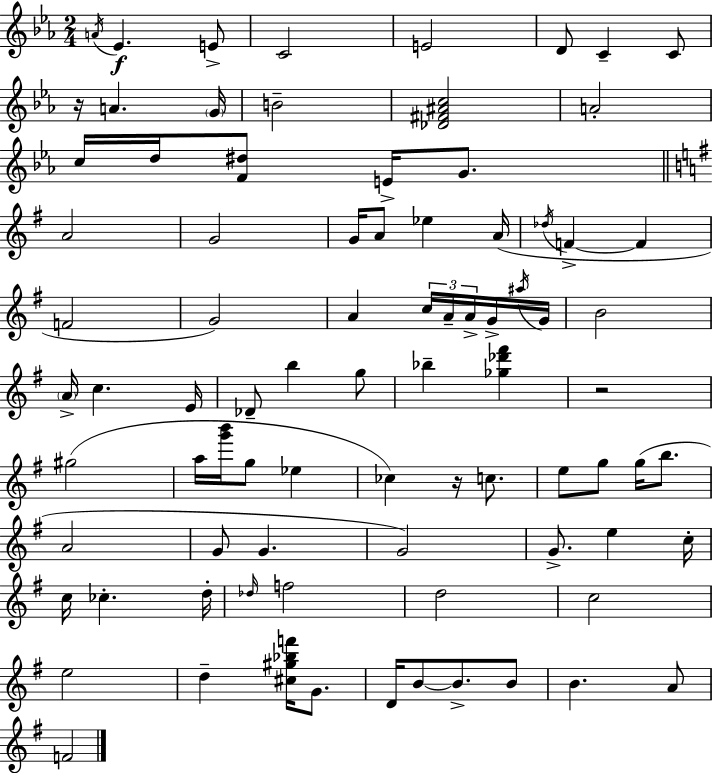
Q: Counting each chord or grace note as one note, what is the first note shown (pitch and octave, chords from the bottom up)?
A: A4